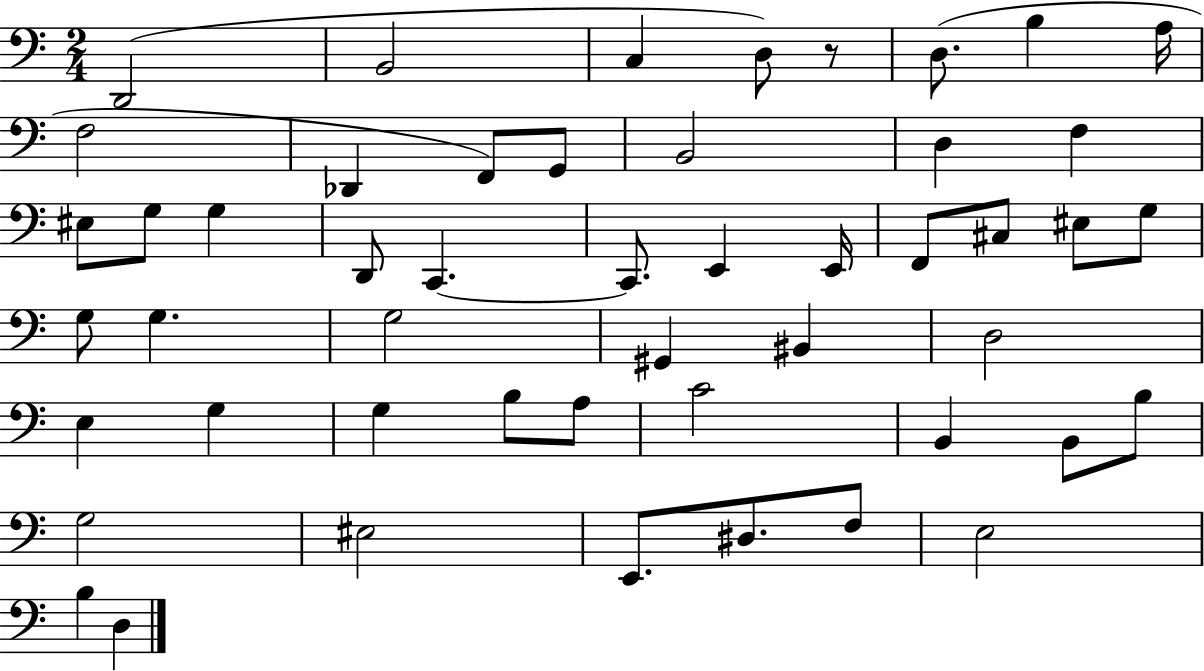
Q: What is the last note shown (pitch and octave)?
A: D3